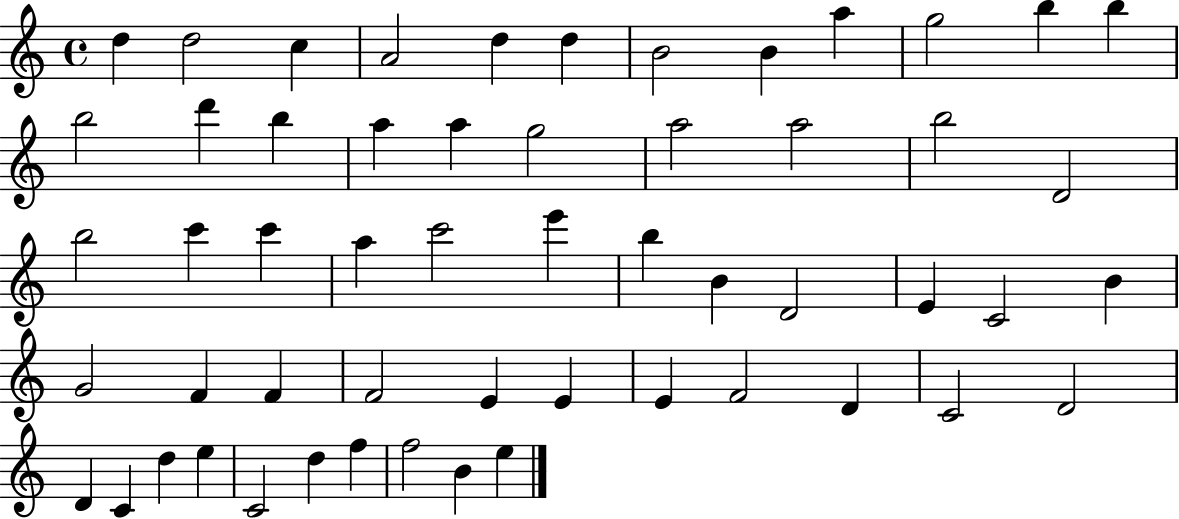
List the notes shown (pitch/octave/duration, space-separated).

D5/q D5/h C5/q A4/h D5/q D5/q B4/h B4/q A5/q G5/h B5/q B5/q B5/h D6/q B5/q A5/q A5/q G5/h A5/h A5/h B5/h D4/h B5/h C6/q C6/q A5/q C6/h E6/q B5/q B4/q D4/h E4/q C4/h B4/q G4/h F4/q F4/q F4/h E4/q E4/q E4/q F4/h D4/q C4/h D4/h D4/q C4/q D5/q E5/q C4/h D5/q F5/q F5/h B4/q E5/q